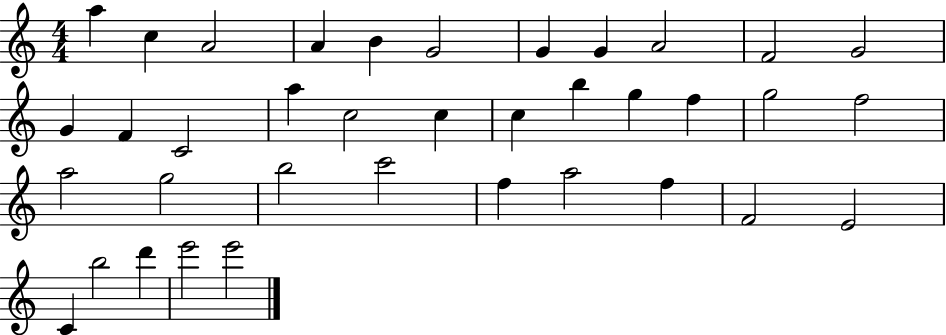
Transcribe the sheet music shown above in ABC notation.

X:1
T:
M:4/4
L:1/8
K:C
a2 c2 A4 | A2 B2 G4 | G2 G2 A4 | F4 G4 |
G2 F2 C4 | a2 c4 c2 | c2 b2 g2 f2 | g4 f4 |
a4 g4 | b4 c'4 | f2 a4 f2 | F4 E4 |
C2 b4 d'2 | e'4 e'4 |]